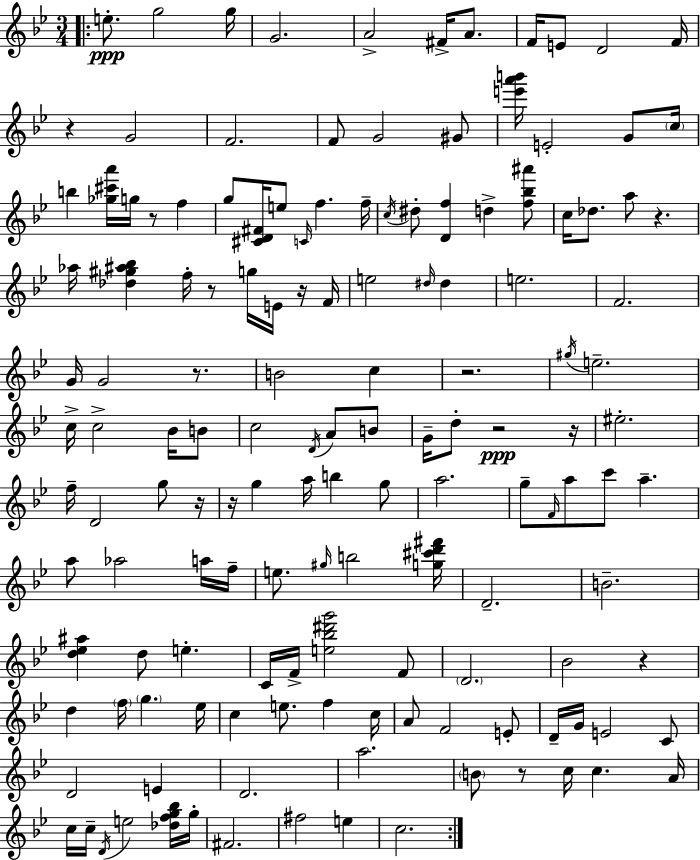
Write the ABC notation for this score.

X:1
T:
M:3/4
L:1/8
K:Bb
|: !ppp!.=e3/2 g4 g/2 | G6 | !accent!A4 !accent!^F/2 A3/2 | F/2 =E D4 F/2 |
z2 G4 | F6 | F G4 ^G | [=e'a'=b']/2 .=E4 G c/2 |
=b2 [_g^c'a']/2 =g/2 z f2 | g [^CD^F]/2 =e {=C/2} =f3 !tenuto!=f/2 | {/c/2} .^d [=Df]2 !accent!=d2 [fb^a'] | c/2 _d3/2 a z3 |
_a/2 [_d^g^ab]2 .f/2 z =g/2 =E/2 z/2 F/2 | =e4 {^d/2} ^d2 | =e6 | F6 |
G/2 G4 z3/2 | =B4 c2 | z6 | {/^g/2} !tenuto!=e6 |
!accent!c/2 !accent!c4 B/2 =B | c4 {/D/2} A =B | !tenuto!G/2 .d !ppp!z4 z/2 | .^e6 |
!tenuto!f/2 D4 g z/2 | z/2 g2 a/2 =b2 g | a6 | !tenuto!g {F/2} a c' !tenuto!a3 |
a _a4 =a/2 !tenuto!f/2 | =e3/2 {^g/2} =b4 [=g^c'd'^f']/2 | !tenuto!D6 | !tenuto!=B6 |
[de^a]2 d .=e3 | C/2 !accent!F/2 [=eb^d'g']4 F | D6 | B4 z2 |
d2 f/2 g3 e/2 | c2 =e3/2 f2 c/2 | A F4 .=E | !tenuto!D/2 G/2 =E4 C |
D4 =E2 | D6 | a6 | =B z c/2 c3 A/2 |
c/2 !tenuto!c/2 {/D/2} =e4 [_dfgb]/2 .g/2 | ^F6 | ^f4 =e2 | c6 :|